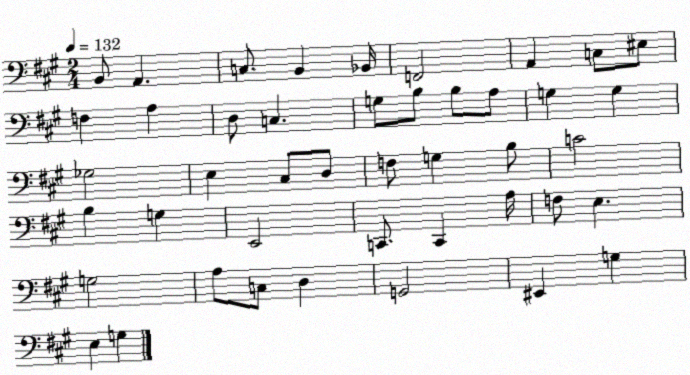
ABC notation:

X:1
T:
M:2/4
L:1/8
Q:1/4=132
K:A clef=bass
B,, A,,3 | =C,3/2 B,,2 _B,,/2 | =F,,4 | A,,2 =C, ^E, |
=F,2 A,2 | D, =C,3 | =G, B, B, A, | =G,2 =G,2 |
_G,4 | E,2 C, D, | =F, =G,2 B, | =C4 |
B,2 =G,2 | E,,4 | =C,,3/2 =C,,2 A,/2 | =F, E,3 |
=G,4 | A, =C, D,2 | =G,,4 | ^E,,2 =G,2 |
E,2 =G,2 |]